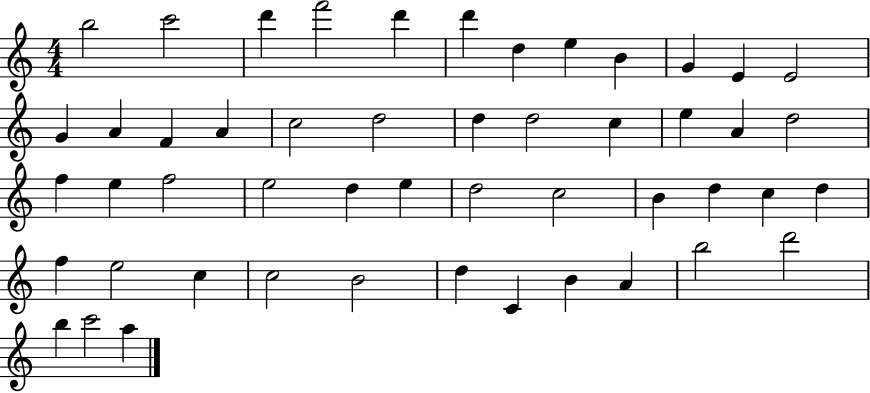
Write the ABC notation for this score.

X:1
T:
M:4/4
L:1/8
K:C
b4 c'4 | d'2 f'4 d'2 | d'2 d2 e2 B2 | G2 E2 E4 |
G2 A2 F2 A2 | c4 d4 | d2 d4 c2 | e2 A2 d4 |
f2 e2 f4 | e4 d2 e2 | d4 c4 | B2 d2 c2 d2 |
f2 e4 c2 | c4 B4 | d2 C2 B2 A2 | b4 d'4 |
b2 c'4 a2 |]